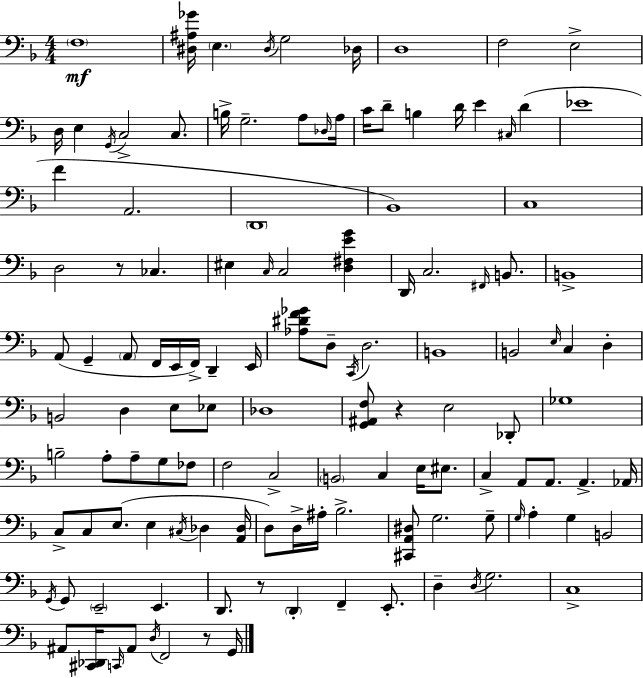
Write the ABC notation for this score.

X:1
T:
M:4/4
L:1/8
K:Dm clef=bass
!mf!F,8 | [^D,^A,_G]/2 E,3 {/^D,/2} =G,4 _D,/2 | D,8 | F,4 !accent!E,4 |
D,/2 E,2 {/G,,/2} !accent!C,4 C,3/2 | !accent!=B,/2 !tenuto!G,6 A, {_D,/2} A,/2 | C/2 !tenuto!D =B,2 D/2 E2 {^C,/2} (D2 | _E8 |
F2 A,,6 | D,,8 | B,,8) | C,8 |
D,4 z _C,3 | ^E,2 {C,/2} C,4 [D,^F,=EG]2 | D,,/2 C,6 {^F,,/2} =B,,3/2 | !accent!=B,,8 |
(A,, !tenuto!G,,2 A,, F,,/2 E,,/2 !accent!F,,/2) !tenuto!D,,2 E,,/2 | [_A,^DF_G] !tenuto!=D, {/C,,/2} =D,6 | =B,,8 | =B,,4 {E,/2} C,2 .D,2 |
=B,,4 D,2 E, _E, | _D,8 | [G,,^A,,F,] z2 E,4 ._D,, | _G,8 |
!tenuto!=B,4 .A, !tenuto!A, G, _F, | F,4 !accent!C,4 | =B,,4 C,2 E,/2 ^E,3/2 | !accent!C,2 A,, A,,3/2 !accent!A,,3 _A,,/2 |
!accent!C, C, (E,3/2 E,2 {/^C,/2} _D,2 [A,,_D,]/2 | D,) !accent!D,/2 .^A,/2 !accent!B,6 | [^C,,A,,^D,] G,6 !tenuto!G, | {G,/2} .A,2 G,2 =B,,4 |
{/G,,/2} G,, !tenuto!E,,4 E,,3 | D,,3/2 z .D,,2 !tenuto!F,,2 .E,,3/2 | !tenuto!D,2 {/D,/2} G,6 | !accent!C,8 |
^A,, [^C,,_D,,]/2 {=C,,/2} ^A,, {/=D,/2} F,,4 z G,,/2 |]